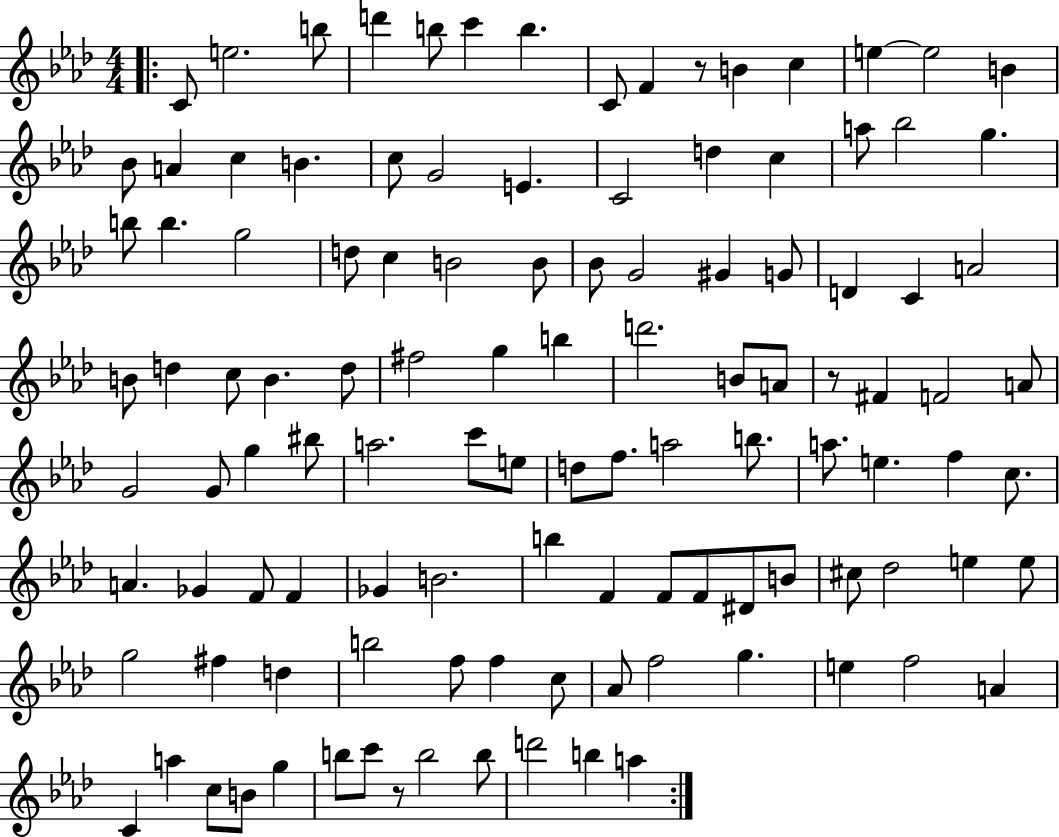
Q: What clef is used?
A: treble